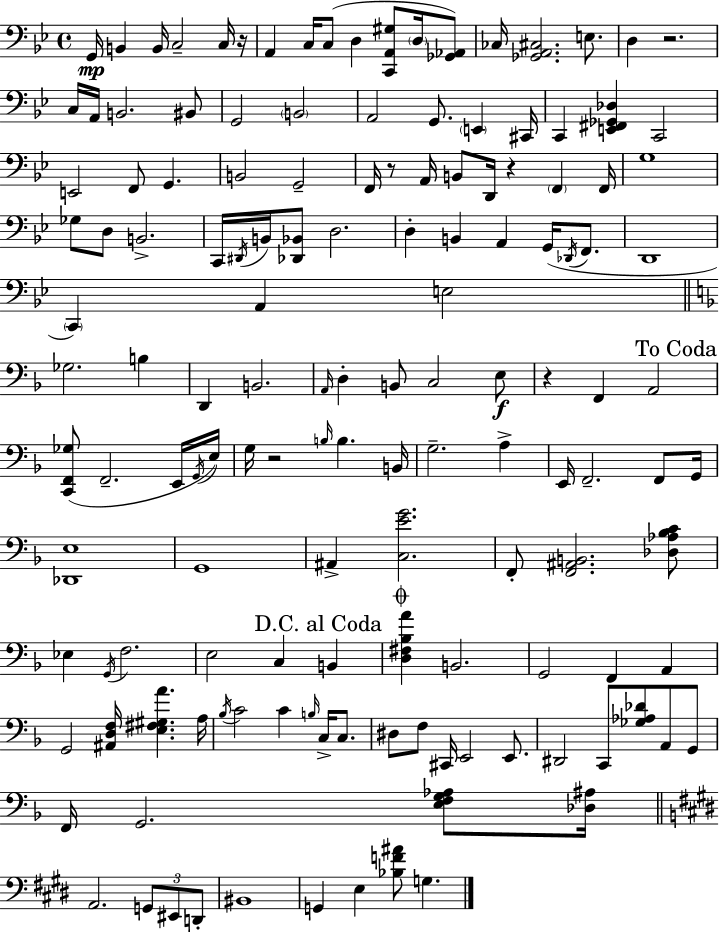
{
  \clef bass
  \time 4/4
  \defaultTimeSignature
  \key bes \major
  g,16\mp b,4 b,16 c2-- c16 r16 | a,4 c16 c8( d4 <c, a, gis>8 \parenthesize d16 <ges, aes,>8) | ces16 <ges, a, cis>2. e8. | d4 r2. | \break c16 a,16 b,2. bis,8 | g,2 \parenthesize b,2 | a,2 g,8. \parenthesize e,4 cis,16 | c,4 <e, fis, ges, des>4 c,2 | \break e,2 f,8 g,4. | b,2 g,2-- | f,16 r8 a,16 b,8 d,16 r4 \parenthesize f,4 f,16 | g1 | \break ges8 d8 b,2.-> | c,16 \acciaccatura { dis,16 } b,16 <des, bes,>8 d2. | d4-. b,4 a,4 g,16( \acciaccatura { des,16 } f,8. | d,1 | \break \parenthesize c,4) a,4 e2 | \bar "||" \break \key d \minor ges2. b4 | d,4 b,2. | \grace { a,16 } d4-. b,8 c2 e8\f | r4 f,4 a,2 | \break \once \override Score.RehearsalMark.break-visibility = #begin-of-line-invisible \once \override Score.RehearsalMark.self-alignment-X = #RIGHT \mark "To Coda" <c, f, ges>8( f,2.-- e,16 \acciaccatura { g,16 }) e16 | g16 r2 \grace { b16 } b4. b,16 | g2.-- a4-> | e,16 f,2.-- f,8 g,16 | \break <des, e>1 | g,1 | ais,4-> <c e' g'>2. | f,8-. <f, ais, b,>2. <des aes bes c'>8 | \break ees4 \acciaccatura { g,16 } f2. | e2 c4 b,4 | \once \override Score.RehearsalMark.break-visibility = #begin-of-line-invisible \once \override Score.RehearsalMark.self-alignment-X = #RIGHT \mark "D.C. al Coda" <>^\markup { \musicglyph "scripts.coda" } <d fis bes a'>4 b,2. | g,2 f,4 a,4 | \break g,2 <ais, d f>16 <e fis gis a'>4. a16 | \acciaccatura { bes16 } c'2 c'4 \grace { b16 } c16-> c8. | dis8 f8 cis,16 e,2 e,8. | dis,2 c,8 <ges aes des'>8 a,8 g,8 | \break f,16 g,2. <e f g aes>8 <des ais>16 | \bar "||" \break \key e \major a,2. \tuplet 3/2 { g,8 eis,8 d,8-. } | bis,1 | g,4 e4 <bes f' ais'>8 g4. | \bar "|."
}